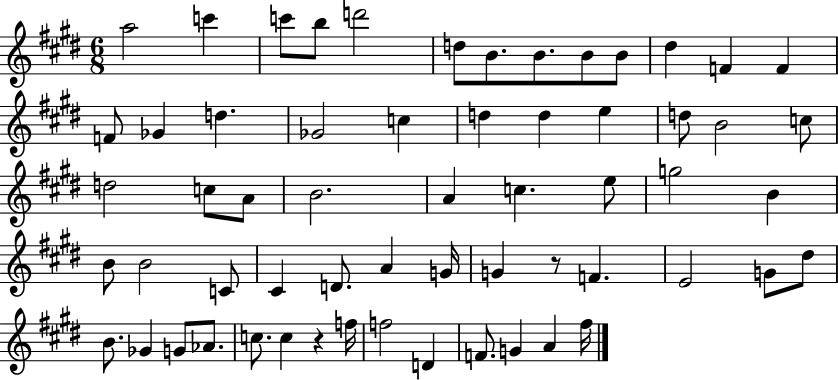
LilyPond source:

{
  \clef treble
  \numericTimeSignature
  \time 6/8
  \key e \major
  a''2 c'''4 | c'''8 b''8 d'''2 | d''8 b'8. b'8. b'8 b'8 | dis''4 f'4 f'4 | \break f'8 ges'4 d''4. | ges'2 c''4 | d''4 d''4 e''4 | d''8 b'2 c''8 | \break d''2 c''8 a'8 | b'2. | a'4 c''4. e''8 | g''2 b'4 | \break b'8 b'2 c'8 | cis'4 d'8. a'4 g'16 | g'4 r8 f'4. | e'2 g'8 dis''8 | \break b'8. ges'4 g'8 aes'8. | c''8. c''4 r4 f''16 | f''2 d'4 | f'8. g'4 a'4 fis''16 | \break \bar "|."
}